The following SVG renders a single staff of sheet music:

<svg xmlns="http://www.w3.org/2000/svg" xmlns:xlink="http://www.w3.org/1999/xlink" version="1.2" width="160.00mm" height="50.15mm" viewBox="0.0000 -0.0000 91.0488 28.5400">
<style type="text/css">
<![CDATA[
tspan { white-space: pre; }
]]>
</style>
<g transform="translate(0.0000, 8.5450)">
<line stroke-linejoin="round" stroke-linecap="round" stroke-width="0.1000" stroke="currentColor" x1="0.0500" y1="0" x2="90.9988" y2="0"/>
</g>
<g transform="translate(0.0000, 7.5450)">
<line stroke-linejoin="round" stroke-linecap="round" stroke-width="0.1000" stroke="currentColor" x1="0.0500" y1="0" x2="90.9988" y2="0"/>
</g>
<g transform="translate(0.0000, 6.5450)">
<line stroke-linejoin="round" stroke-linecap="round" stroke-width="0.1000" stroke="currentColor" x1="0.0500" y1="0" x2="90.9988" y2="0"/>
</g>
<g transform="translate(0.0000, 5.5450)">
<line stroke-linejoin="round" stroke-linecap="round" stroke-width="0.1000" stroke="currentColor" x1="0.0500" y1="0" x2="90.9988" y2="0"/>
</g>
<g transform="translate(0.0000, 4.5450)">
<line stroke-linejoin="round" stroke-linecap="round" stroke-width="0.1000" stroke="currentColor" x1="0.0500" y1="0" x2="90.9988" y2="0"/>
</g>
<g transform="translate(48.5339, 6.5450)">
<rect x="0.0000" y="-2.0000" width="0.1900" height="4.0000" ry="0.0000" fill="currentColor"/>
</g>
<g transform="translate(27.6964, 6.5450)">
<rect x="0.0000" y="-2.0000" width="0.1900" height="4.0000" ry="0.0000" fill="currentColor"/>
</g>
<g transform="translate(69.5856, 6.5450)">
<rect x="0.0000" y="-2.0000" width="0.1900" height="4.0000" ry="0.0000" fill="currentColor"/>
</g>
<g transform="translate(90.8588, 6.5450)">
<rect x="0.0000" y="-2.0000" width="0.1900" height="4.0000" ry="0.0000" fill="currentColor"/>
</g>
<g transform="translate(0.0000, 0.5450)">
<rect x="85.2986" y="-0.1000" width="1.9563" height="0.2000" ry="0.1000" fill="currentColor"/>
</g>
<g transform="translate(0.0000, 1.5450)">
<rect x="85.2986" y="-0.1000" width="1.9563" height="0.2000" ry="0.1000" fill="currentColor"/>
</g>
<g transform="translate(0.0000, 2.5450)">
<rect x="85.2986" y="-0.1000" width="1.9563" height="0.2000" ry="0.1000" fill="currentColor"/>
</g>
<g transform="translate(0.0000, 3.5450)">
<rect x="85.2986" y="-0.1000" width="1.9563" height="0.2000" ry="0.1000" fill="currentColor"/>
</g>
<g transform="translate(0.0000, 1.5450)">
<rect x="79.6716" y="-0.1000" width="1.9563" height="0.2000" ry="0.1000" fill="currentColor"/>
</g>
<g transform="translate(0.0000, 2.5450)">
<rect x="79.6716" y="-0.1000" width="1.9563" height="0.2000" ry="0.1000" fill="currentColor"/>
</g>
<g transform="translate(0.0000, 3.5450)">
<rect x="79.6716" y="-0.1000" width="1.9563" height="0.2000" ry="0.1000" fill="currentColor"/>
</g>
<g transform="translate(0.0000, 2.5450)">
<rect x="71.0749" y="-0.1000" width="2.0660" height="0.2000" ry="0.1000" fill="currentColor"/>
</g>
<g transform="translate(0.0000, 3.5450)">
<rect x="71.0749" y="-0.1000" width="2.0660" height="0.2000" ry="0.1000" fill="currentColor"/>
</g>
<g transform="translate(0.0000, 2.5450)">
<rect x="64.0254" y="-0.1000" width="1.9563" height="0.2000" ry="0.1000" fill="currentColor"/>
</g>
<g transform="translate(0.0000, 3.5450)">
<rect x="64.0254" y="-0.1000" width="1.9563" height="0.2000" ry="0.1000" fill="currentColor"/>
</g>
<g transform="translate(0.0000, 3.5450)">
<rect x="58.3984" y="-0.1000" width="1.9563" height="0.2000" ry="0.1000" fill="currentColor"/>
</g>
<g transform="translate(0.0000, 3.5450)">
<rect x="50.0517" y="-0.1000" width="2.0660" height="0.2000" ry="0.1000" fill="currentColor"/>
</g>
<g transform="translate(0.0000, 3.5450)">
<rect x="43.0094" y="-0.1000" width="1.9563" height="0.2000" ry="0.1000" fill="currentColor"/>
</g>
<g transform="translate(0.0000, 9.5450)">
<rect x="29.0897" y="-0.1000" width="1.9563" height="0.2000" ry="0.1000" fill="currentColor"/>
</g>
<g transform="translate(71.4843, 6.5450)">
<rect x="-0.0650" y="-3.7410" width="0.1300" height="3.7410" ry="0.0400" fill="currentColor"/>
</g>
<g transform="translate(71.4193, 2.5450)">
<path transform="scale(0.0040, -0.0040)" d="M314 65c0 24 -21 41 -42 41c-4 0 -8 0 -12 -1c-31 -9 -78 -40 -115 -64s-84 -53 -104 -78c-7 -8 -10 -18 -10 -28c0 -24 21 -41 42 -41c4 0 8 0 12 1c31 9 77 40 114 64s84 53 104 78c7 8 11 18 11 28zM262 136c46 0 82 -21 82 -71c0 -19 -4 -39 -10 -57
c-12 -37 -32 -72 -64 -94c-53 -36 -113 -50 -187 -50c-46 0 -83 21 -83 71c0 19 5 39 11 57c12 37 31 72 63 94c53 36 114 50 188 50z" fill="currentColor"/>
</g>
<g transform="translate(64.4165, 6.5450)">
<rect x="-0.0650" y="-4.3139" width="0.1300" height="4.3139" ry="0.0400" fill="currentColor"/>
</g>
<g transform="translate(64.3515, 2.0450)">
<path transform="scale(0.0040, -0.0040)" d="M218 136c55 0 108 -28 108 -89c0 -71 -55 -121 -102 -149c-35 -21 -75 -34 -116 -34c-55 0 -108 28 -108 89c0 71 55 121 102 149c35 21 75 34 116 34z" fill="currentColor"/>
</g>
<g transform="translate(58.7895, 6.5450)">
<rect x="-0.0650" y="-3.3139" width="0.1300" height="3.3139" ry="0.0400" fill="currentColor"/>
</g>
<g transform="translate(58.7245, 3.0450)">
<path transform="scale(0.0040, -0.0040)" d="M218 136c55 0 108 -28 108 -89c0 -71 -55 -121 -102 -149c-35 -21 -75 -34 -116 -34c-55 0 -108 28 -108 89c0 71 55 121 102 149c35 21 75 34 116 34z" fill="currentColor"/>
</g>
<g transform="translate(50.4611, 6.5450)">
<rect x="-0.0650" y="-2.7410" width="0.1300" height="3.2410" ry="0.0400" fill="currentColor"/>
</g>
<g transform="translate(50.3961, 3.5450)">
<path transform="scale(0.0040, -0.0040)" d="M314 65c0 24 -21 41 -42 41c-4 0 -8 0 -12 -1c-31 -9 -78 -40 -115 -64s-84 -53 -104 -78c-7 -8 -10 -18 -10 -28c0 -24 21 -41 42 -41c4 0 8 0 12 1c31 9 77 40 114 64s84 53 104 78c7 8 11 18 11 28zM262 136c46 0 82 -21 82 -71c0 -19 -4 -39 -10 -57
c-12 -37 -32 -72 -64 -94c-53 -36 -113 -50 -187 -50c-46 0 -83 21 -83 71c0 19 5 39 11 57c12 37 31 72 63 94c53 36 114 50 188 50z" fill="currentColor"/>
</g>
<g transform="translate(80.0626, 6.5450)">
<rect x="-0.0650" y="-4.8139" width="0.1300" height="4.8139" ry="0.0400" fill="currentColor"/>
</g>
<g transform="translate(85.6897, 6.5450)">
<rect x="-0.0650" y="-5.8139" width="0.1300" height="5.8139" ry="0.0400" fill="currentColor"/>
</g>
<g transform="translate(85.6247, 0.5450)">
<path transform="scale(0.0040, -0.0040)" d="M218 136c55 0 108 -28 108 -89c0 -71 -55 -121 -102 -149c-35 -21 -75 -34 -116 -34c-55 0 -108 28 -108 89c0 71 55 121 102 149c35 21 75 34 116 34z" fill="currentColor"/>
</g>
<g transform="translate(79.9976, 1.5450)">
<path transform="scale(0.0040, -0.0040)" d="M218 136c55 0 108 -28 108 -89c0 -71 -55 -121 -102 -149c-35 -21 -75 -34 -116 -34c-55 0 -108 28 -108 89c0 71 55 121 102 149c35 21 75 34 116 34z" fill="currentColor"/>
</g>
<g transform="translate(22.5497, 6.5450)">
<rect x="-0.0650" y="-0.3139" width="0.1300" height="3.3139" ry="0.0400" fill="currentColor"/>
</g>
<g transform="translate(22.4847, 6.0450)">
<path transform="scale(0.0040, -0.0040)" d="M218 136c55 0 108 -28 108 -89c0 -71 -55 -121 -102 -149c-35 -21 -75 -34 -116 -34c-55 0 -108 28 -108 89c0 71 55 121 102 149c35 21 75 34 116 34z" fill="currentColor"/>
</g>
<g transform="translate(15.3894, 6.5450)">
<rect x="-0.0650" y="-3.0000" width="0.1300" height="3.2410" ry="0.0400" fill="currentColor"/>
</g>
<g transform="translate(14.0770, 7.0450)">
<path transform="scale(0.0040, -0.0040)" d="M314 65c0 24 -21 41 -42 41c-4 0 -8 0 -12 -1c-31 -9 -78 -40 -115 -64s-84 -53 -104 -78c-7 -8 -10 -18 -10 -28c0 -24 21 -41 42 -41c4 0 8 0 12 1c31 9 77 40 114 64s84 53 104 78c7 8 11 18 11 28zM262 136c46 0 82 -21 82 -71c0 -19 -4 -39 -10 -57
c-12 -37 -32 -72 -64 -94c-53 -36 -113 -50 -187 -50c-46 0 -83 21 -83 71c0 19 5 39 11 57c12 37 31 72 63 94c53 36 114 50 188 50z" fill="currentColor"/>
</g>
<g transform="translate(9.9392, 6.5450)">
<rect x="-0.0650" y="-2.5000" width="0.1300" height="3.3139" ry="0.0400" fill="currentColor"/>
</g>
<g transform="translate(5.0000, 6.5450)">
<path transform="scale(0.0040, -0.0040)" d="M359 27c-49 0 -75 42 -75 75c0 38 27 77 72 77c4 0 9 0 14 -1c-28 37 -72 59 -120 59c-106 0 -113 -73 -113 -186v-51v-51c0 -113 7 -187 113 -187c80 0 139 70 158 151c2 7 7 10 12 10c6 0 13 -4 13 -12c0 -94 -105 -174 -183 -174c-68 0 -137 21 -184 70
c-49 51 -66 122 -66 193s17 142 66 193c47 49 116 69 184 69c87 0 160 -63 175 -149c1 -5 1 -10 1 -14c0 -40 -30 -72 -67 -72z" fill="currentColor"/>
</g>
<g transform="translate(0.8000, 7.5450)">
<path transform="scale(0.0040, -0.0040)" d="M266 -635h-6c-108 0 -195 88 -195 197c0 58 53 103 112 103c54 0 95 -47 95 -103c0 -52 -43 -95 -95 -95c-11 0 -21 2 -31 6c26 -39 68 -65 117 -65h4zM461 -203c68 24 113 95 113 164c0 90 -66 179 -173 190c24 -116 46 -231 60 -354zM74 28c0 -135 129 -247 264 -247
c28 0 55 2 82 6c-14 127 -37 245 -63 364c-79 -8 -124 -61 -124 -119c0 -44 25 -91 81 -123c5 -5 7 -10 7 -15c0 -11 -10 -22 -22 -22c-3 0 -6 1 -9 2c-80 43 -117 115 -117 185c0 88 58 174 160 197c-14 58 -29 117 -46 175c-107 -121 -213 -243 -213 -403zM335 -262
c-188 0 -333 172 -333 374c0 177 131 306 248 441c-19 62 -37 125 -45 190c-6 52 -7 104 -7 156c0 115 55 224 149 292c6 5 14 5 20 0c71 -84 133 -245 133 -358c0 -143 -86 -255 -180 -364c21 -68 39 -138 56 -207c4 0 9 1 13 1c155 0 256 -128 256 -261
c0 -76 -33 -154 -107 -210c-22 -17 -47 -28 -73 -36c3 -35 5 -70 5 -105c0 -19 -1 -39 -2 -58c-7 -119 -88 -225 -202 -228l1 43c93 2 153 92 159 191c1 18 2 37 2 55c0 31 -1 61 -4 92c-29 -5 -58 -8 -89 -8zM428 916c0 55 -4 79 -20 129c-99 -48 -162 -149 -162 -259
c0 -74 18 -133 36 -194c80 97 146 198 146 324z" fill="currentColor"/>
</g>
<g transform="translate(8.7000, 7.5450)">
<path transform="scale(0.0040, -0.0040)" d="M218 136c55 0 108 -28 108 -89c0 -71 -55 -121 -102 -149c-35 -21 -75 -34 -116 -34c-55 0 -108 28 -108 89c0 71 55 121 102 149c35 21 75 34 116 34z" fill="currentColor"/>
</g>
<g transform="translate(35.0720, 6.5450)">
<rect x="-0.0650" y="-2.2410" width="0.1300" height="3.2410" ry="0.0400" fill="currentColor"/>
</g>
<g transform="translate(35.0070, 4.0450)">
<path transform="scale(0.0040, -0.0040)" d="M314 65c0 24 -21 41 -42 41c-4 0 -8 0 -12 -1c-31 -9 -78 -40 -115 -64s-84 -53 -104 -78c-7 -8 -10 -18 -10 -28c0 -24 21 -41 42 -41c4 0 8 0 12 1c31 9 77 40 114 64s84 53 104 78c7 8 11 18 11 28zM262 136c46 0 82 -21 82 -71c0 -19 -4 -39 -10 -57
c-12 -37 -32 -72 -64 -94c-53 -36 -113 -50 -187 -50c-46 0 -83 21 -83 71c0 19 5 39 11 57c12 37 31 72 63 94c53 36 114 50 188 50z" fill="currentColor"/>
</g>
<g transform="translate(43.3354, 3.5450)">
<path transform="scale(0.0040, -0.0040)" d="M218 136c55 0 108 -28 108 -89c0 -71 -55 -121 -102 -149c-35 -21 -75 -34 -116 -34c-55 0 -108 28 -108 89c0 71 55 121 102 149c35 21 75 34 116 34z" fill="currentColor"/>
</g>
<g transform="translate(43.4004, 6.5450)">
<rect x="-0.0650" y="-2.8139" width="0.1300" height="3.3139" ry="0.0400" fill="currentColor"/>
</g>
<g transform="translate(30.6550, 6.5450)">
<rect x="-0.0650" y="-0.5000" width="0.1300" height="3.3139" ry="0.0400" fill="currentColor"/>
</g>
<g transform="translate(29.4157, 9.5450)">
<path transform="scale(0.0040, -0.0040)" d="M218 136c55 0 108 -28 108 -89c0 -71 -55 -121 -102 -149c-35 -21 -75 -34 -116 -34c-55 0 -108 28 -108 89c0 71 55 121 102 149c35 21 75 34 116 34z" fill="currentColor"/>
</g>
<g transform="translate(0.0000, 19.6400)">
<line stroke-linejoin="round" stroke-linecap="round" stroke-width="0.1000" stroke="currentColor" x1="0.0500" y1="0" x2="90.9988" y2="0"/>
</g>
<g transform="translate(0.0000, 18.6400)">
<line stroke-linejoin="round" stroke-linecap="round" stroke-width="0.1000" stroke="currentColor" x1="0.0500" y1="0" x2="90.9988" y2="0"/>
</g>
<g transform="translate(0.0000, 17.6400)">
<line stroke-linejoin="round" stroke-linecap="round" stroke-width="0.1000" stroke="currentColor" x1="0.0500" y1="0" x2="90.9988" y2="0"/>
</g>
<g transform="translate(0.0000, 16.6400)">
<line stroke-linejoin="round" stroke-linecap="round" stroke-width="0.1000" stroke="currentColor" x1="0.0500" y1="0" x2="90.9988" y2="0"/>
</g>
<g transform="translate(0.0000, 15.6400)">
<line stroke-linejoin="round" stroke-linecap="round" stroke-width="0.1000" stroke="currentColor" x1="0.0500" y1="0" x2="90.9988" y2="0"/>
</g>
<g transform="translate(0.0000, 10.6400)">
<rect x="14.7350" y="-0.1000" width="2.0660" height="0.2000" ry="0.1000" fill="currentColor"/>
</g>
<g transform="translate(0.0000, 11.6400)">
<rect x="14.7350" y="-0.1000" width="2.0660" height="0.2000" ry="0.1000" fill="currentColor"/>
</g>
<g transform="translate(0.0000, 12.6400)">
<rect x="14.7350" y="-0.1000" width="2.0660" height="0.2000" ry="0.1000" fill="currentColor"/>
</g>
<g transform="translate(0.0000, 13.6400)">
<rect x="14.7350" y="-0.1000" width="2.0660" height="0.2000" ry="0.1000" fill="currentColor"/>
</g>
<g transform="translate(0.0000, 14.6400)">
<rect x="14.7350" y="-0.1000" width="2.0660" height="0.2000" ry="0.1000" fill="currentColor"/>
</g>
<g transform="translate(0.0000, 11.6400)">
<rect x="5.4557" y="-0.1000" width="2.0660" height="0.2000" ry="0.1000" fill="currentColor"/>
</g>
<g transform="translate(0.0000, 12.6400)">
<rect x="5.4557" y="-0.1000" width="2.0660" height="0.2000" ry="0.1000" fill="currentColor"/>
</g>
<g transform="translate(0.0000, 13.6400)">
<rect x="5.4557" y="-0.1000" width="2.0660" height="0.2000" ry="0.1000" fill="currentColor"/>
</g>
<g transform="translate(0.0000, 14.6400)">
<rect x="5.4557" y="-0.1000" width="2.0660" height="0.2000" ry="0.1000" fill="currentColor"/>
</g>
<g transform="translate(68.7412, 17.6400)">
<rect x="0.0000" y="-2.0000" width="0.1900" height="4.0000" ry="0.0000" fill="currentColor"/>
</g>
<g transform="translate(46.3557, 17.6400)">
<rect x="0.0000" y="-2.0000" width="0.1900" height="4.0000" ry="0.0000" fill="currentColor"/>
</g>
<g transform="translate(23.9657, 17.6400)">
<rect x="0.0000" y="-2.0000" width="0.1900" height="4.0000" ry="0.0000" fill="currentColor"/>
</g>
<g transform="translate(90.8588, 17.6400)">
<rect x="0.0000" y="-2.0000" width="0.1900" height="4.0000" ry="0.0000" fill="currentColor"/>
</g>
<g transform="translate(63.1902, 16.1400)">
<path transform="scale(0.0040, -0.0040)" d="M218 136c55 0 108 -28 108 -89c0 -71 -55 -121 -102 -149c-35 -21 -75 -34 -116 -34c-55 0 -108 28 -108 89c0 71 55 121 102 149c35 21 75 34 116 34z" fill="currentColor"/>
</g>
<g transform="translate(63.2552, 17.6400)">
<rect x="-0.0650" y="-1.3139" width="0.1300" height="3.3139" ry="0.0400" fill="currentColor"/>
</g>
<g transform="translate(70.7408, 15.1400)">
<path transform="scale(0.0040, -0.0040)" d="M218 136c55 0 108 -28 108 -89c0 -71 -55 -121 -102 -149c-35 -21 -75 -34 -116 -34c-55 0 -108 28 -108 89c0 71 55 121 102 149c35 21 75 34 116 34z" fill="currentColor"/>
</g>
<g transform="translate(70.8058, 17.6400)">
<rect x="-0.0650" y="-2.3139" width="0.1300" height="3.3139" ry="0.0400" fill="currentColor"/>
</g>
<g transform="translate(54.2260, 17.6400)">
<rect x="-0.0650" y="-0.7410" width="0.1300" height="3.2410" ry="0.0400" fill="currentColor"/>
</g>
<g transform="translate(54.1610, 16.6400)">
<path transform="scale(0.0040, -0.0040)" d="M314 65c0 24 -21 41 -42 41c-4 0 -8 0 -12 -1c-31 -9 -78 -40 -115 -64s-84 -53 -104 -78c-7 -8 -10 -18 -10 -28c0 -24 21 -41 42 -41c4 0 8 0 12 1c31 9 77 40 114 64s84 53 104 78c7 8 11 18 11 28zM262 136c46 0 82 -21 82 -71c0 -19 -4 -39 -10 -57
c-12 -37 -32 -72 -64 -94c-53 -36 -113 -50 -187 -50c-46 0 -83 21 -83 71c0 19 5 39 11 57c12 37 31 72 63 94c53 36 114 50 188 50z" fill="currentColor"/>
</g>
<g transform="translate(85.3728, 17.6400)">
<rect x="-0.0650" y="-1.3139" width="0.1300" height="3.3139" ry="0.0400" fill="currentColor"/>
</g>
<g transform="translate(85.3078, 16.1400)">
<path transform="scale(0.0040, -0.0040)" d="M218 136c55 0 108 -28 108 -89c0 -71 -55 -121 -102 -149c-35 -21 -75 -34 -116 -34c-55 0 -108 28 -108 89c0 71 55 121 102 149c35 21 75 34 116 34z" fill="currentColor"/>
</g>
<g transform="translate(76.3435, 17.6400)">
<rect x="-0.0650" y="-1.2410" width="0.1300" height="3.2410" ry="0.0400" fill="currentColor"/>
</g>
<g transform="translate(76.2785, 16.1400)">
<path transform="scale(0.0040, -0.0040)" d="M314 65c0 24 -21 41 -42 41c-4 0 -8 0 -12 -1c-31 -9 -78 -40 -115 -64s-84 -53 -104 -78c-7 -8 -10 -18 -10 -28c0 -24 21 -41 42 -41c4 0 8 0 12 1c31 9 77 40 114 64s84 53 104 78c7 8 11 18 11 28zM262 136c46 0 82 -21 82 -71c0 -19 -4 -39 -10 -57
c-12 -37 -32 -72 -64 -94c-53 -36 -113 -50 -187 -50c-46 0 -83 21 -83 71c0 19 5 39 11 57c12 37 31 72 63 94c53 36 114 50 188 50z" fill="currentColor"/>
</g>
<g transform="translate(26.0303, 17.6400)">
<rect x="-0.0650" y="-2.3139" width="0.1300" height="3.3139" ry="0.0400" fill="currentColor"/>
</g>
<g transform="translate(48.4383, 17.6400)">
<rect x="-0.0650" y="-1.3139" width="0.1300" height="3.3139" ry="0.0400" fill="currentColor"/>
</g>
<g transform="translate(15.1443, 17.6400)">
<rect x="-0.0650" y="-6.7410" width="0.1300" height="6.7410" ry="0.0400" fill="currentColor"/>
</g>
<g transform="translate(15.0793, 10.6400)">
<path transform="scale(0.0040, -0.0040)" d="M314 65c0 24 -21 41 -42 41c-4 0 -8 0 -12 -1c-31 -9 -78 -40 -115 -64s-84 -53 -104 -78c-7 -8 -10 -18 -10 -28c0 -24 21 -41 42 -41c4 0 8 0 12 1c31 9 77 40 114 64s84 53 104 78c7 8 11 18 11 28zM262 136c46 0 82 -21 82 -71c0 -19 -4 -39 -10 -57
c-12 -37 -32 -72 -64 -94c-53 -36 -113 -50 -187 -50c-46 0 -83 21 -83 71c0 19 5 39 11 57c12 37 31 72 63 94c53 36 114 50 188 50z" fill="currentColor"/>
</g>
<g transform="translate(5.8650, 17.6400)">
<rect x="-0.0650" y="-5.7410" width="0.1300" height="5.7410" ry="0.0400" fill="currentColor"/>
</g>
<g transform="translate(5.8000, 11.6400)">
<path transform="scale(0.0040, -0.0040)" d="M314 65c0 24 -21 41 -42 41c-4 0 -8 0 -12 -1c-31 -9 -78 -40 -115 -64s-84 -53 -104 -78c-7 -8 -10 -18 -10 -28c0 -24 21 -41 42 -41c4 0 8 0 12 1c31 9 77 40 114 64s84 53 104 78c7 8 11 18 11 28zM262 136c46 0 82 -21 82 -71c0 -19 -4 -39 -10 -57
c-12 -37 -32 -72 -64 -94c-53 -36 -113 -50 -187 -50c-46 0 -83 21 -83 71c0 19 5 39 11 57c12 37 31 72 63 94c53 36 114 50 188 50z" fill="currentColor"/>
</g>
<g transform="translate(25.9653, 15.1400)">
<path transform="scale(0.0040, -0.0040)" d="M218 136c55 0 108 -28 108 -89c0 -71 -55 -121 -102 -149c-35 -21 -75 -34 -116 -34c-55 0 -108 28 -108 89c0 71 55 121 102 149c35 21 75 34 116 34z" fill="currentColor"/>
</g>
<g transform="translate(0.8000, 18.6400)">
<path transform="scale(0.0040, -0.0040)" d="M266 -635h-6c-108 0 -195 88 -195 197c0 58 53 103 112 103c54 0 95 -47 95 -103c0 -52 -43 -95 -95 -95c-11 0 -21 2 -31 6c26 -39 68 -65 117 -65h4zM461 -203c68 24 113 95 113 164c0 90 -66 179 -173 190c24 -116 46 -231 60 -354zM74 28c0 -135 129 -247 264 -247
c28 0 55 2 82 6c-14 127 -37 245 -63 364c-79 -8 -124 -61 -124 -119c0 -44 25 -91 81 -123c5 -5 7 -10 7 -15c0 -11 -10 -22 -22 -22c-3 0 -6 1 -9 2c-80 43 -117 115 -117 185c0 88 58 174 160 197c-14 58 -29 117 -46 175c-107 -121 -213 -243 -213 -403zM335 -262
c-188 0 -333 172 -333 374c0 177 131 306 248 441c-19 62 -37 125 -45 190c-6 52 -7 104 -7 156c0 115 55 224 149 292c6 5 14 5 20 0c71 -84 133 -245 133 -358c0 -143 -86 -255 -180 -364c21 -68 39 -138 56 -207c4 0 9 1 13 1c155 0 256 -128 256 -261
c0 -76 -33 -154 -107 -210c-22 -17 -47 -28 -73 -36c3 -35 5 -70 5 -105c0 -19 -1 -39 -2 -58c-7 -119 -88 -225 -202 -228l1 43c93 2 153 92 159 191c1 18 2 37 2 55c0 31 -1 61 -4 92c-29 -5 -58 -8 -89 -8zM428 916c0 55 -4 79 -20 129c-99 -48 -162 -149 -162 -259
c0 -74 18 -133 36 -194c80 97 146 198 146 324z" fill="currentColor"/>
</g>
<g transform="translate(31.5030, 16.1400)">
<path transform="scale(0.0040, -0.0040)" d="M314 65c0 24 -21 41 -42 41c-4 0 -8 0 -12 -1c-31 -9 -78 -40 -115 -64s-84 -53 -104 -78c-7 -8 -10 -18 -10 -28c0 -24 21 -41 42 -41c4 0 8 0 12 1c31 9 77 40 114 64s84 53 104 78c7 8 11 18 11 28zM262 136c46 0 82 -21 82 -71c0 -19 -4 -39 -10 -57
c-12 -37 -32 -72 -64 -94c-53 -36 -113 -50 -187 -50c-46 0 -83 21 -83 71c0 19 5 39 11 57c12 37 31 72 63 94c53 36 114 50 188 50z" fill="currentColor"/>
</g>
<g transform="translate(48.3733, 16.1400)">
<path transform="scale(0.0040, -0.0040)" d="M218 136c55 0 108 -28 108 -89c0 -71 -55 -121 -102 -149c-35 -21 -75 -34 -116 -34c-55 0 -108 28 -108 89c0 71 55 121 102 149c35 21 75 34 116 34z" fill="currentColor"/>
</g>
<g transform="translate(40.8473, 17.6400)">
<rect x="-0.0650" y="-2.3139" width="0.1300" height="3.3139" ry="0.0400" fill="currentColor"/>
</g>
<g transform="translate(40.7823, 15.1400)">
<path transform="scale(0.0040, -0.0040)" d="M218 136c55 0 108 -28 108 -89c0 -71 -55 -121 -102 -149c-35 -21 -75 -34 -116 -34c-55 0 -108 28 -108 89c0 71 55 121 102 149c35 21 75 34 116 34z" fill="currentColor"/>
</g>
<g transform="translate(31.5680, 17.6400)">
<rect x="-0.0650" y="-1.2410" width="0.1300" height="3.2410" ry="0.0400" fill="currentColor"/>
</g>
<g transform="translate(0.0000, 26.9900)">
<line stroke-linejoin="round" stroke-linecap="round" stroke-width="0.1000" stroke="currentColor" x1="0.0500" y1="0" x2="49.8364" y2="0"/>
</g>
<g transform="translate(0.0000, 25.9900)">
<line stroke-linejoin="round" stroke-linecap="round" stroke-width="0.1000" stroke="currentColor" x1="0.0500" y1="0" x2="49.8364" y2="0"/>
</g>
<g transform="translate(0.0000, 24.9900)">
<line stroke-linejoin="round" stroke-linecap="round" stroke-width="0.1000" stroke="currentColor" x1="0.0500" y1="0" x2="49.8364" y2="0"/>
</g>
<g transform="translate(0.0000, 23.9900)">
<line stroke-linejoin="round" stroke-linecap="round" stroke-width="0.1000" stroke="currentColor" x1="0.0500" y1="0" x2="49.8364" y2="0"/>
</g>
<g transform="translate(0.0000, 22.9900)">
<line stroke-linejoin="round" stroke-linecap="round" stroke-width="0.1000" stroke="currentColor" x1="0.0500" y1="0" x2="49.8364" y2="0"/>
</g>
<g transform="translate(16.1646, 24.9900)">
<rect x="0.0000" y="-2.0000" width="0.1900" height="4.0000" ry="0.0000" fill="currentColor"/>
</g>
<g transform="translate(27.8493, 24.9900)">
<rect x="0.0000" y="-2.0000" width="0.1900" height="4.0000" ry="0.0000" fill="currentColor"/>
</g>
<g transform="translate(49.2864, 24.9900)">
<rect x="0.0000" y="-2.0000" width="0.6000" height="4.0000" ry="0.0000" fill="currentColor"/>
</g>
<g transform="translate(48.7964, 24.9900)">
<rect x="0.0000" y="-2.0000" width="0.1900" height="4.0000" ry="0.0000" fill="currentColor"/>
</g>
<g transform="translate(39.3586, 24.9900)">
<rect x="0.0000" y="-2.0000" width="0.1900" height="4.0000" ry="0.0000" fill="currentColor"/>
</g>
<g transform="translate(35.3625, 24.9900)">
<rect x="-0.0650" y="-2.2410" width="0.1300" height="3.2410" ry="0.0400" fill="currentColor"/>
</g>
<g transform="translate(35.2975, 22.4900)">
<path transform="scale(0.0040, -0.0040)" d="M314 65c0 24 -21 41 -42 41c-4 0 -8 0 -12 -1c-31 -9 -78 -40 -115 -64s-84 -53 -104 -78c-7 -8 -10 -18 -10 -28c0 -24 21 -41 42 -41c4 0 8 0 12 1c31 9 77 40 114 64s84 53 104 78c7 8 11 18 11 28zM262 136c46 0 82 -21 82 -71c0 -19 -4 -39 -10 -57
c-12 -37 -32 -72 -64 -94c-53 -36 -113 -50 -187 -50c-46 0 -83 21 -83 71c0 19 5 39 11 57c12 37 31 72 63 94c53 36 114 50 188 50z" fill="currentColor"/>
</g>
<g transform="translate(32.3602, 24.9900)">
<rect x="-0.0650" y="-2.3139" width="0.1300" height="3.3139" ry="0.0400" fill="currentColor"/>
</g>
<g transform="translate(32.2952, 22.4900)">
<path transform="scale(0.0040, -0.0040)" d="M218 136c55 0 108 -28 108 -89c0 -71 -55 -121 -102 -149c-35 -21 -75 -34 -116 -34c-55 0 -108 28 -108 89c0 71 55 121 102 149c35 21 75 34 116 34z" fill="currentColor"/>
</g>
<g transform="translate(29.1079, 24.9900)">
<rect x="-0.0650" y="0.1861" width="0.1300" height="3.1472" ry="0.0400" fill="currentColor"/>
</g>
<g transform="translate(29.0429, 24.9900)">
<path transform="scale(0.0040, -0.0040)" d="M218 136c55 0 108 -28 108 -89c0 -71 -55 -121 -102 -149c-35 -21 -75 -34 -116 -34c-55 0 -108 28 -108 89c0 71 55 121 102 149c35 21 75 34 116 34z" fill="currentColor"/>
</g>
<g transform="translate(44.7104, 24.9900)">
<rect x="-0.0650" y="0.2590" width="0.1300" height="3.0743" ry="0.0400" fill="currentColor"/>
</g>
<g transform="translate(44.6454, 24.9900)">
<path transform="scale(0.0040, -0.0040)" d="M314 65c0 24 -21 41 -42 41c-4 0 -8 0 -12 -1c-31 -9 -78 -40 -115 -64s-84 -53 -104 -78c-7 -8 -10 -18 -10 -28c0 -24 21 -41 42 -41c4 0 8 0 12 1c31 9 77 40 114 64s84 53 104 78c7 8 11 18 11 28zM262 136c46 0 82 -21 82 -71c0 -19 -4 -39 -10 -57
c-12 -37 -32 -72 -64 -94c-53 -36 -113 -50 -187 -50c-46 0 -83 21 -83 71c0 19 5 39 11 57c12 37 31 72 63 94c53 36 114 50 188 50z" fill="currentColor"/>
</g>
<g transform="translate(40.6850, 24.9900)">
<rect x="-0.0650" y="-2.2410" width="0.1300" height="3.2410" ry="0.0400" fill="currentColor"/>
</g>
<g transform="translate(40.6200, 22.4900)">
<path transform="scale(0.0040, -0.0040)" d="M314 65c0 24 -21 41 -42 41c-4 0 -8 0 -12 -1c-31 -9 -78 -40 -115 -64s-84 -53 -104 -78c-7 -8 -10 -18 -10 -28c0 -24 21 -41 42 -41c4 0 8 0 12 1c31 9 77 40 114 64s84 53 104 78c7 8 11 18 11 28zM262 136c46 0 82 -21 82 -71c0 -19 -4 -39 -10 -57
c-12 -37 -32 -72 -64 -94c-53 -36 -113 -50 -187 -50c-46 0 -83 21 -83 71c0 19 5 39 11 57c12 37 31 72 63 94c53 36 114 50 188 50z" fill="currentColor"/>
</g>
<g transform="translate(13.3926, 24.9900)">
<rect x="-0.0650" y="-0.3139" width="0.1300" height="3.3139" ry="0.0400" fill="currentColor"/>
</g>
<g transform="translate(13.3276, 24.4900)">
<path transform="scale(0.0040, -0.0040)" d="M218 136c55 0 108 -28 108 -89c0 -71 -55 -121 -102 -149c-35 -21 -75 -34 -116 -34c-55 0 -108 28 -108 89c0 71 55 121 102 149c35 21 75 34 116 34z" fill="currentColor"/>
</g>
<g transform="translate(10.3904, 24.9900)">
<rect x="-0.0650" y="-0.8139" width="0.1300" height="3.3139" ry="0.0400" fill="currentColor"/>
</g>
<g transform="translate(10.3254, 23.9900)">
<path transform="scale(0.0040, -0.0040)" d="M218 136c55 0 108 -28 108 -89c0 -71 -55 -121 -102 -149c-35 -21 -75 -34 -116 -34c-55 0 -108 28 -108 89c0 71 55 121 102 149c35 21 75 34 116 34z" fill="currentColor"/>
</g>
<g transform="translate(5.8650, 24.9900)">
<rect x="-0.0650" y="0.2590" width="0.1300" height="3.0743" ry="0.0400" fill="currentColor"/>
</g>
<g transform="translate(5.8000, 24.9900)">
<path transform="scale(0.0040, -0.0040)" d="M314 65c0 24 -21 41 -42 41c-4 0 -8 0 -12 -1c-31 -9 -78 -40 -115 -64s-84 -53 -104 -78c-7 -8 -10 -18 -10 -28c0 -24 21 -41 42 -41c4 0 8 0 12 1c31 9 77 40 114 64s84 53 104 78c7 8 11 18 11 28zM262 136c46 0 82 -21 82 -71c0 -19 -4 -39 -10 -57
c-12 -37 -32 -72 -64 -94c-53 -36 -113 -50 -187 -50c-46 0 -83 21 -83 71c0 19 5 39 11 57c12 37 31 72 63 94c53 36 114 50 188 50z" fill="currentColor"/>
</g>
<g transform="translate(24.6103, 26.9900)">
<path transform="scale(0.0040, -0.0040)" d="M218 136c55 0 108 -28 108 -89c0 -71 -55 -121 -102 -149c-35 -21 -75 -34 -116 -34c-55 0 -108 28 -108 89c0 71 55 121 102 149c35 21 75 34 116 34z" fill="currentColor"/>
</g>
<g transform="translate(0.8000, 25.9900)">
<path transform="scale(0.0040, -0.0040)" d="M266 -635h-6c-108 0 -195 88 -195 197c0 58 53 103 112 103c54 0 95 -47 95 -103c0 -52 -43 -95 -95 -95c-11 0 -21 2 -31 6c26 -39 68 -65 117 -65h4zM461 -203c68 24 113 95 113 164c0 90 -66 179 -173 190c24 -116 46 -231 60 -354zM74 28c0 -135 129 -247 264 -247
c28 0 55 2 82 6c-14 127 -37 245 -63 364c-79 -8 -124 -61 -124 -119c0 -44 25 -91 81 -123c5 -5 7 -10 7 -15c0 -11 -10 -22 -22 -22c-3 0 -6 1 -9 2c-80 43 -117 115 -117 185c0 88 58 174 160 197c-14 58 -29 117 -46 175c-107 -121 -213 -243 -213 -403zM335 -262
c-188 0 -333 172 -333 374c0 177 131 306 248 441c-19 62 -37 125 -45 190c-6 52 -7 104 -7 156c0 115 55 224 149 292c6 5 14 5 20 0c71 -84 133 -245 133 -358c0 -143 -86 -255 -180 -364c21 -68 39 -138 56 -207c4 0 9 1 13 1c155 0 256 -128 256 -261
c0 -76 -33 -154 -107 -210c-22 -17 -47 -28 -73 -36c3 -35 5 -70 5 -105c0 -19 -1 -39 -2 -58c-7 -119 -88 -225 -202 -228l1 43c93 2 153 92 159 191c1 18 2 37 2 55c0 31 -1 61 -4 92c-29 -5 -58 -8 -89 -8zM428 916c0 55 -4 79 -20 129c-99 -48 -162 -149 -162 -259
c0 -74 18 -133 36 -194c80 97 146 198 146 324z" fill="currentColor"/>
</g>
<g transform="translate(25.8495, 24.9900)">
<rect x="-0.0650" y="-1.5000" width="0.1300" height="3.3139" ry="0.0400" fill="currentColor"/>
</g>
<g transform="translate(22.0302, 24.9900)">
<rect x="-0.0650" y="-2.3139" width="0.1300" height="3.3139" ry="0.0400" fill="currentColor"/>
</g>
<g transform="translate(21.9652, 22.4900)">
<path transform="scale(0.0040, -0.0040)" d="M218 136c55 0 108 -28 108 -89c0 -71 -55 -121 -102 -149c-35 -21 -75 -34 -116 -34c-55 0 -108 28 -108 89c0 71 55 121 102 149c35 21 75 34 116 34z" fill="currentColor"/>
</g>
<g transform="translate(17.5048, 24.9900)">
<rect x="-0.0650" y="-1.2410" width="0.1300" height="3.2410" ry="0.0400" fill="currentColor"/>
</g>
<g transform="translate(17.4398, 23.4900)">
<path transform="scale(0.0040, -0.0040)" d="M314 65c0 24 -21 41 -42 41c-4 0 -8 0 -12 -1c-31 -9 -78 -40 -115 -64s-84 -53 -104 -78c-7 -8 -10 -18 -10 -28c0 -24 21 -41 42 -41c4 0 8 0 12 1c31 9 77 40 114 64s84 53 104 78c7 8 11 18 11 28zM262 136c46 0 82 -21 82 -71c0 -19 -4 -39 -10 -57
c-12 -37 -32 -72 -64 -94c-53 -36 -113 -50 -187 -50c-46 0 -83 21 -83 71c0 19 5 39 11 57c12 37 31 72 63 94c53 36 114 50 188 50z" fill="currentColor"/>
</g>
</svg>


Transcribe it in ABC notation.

X:1
T:
M:C
L:1/8
K:C
G2 A4 c2 | C2 g4 a2 | a4 b2 d'2 | c'4 e'2 g'2 |
g'4 b'4 | g2 e4 g2 | e2 d4 e2 | g2 e4 e2 |
B4 d2 c2 | e4 g2 E2 | B2 g2 g4 | g4 B4 |]